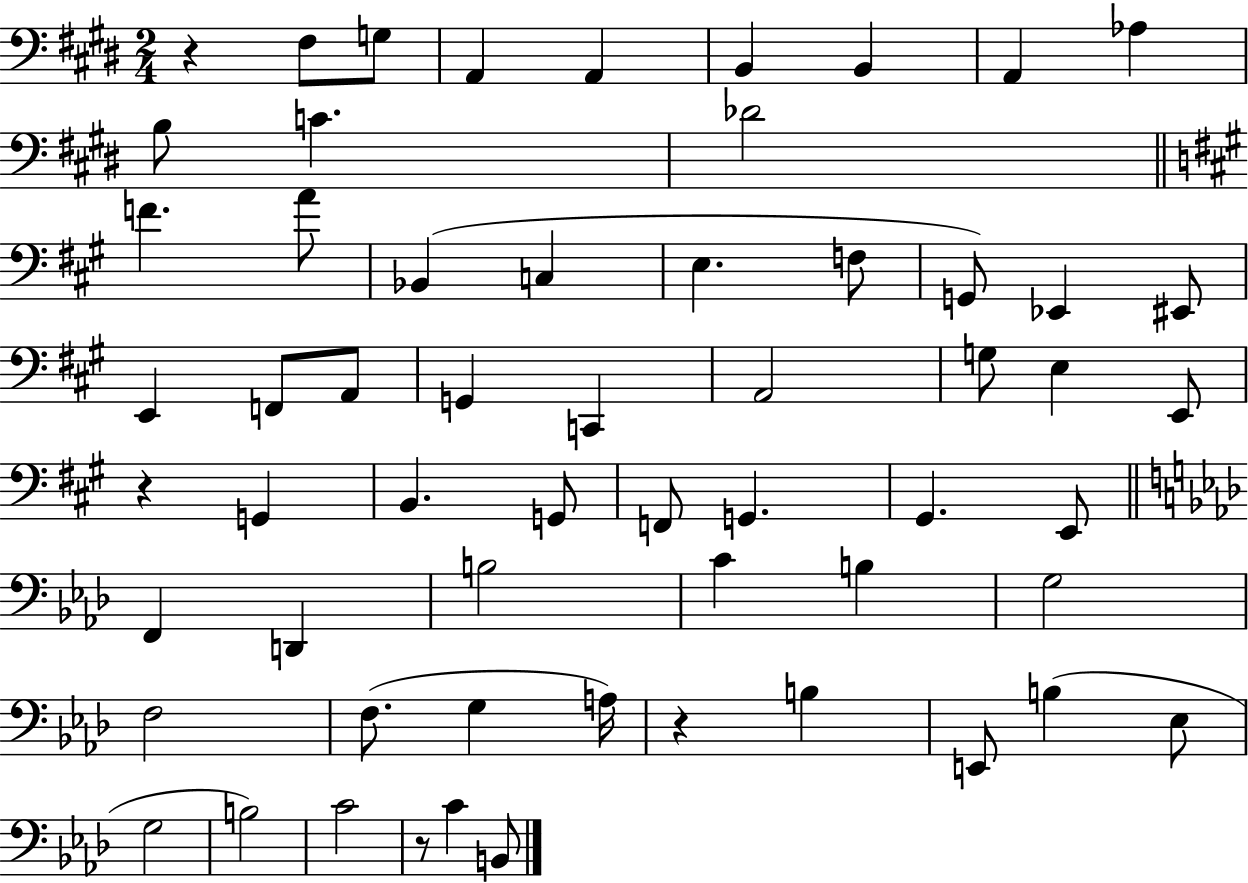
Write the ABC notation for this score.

X:1
T:
M:2/4
L:1/8
K:E clef=bass
z2 F, =G, | A,,2 A,,2 | B,,2 B,,2 | A,,2 _A,2 |
B, =C3 | _D4 ||
K:A clef=bass
=F3 A | (_B,,2 =C,2 | E,3 =F, | =G,,) _E,,2 ^E,, |
E,,2 =F,, A,, | =G,,2 =C,,2 | A,,4 | =G, E,2 E,, |
z2 =G,,2 | B,,3 =G,, | =F,, =G,,3 | G,,3 E,, ||
K:Ab clef=bass
F,,2 =D,,2 | =B,4 | C2 =B,2 | G,4 |
F,4 | (F,3/2 G,2 =A,/2) | z2 =B,2 | =E,, (=B,2 _E, |
G,4 | =B,4) | C4 | z C2 =B,, |]